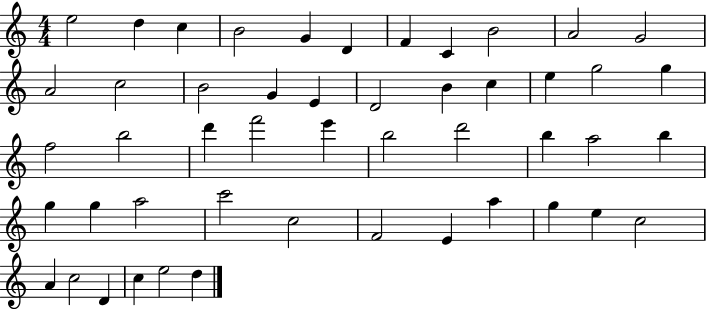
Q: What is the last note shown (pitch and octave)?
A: D5